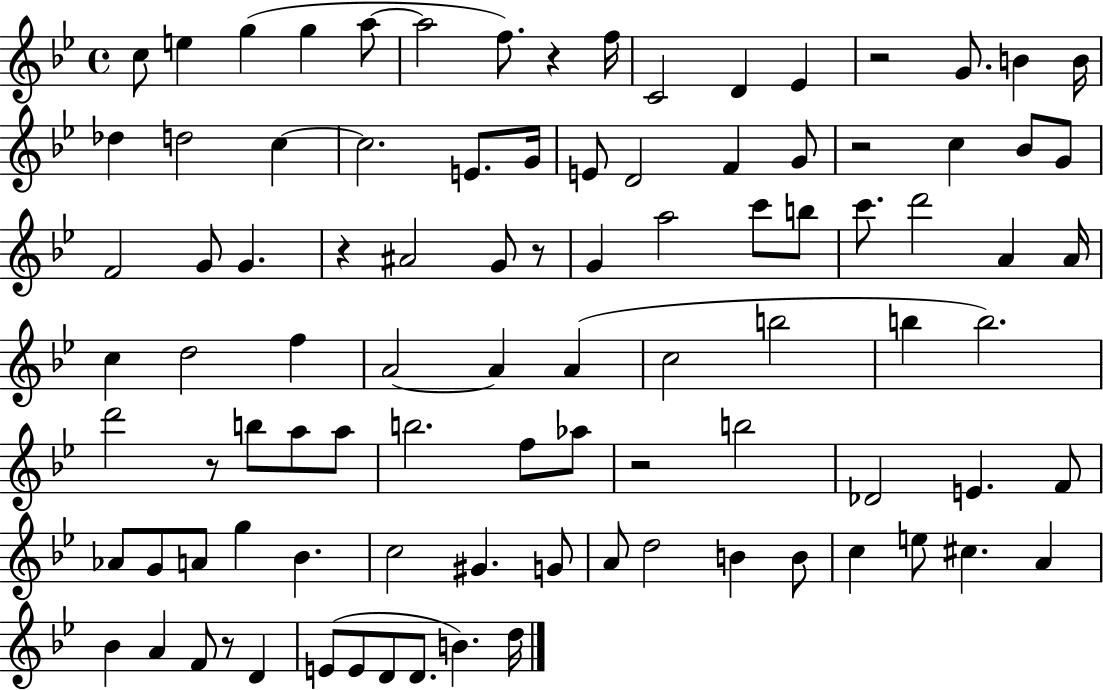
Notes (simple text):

C5/e E5/q G5/q G5/q A5/e A5/h F5/e. R/q F5/s C4/h D4/q Eb4/q R/h G4/e. B4/q B4/s Db5/q D5/h C5/q C5/h. E4/e. G4/s E4/e D4/h F4/q G4/e R/h C5/q Bb4/e G4/e F4/h G4/e G4/q. R/q A#4/h G4/e R/e G4/q A5/h C6/e B5/e C6/e. D6/h A4/q A4/s C5/q D5/h F5/q A4/h A4/q A4/q C5/h B5/h B5/q B5/h. D6/h R/e B5/e A5/e A5/e B5/h. F5/e Ab5/e R/h B5/h Db4/h E4/q. F4/e Ab4/e G4/e A4/e G5/q Bb4/q. C5/h G#4/q. G4/e A4/e D5/h B4/q B4/e C5/q E5/e C#5/q. A4/q Bb4/q A4/q F4/e R/e D4/q E4/e E4/e D4/e D4/e. B4/q. D5/s